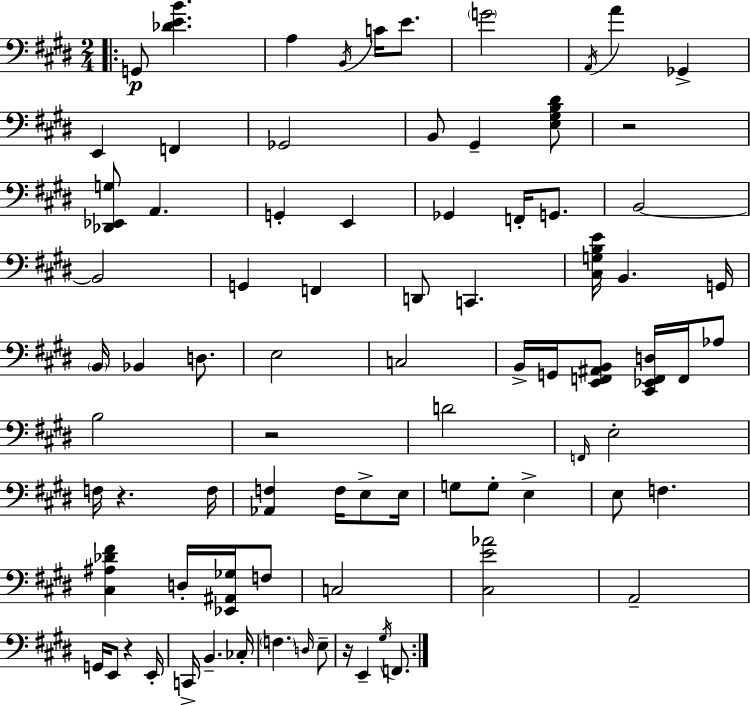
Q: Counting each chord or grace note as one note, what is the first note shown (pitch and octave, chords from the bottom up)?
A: G2